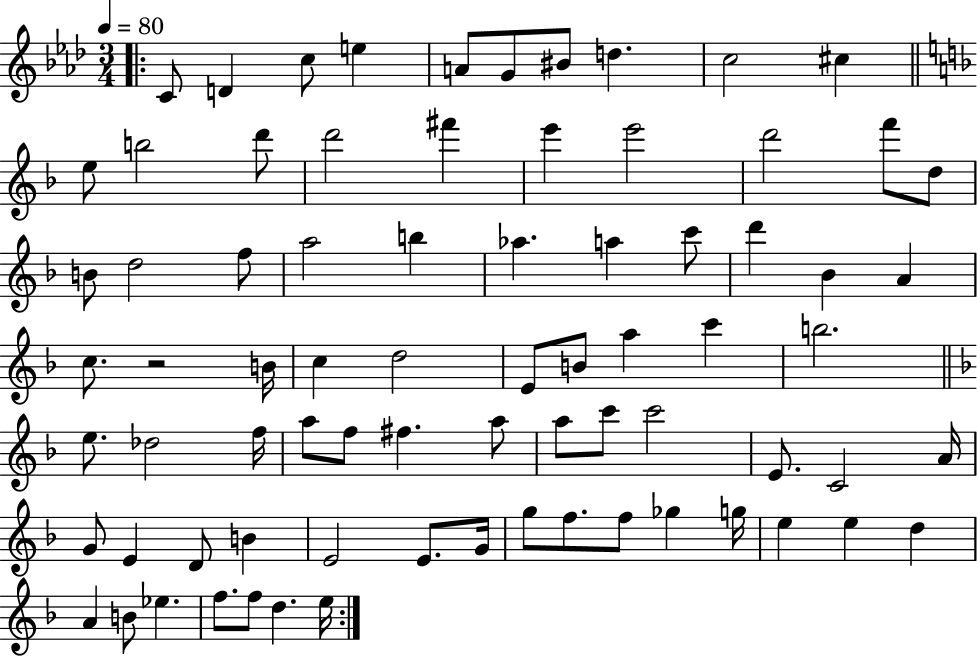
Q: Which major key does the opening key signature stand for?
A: Ab major